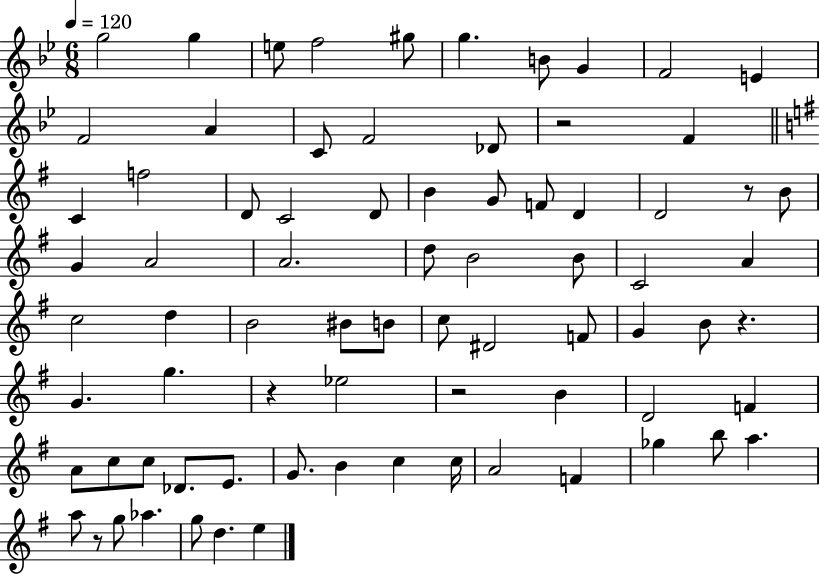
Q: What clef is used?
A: treble